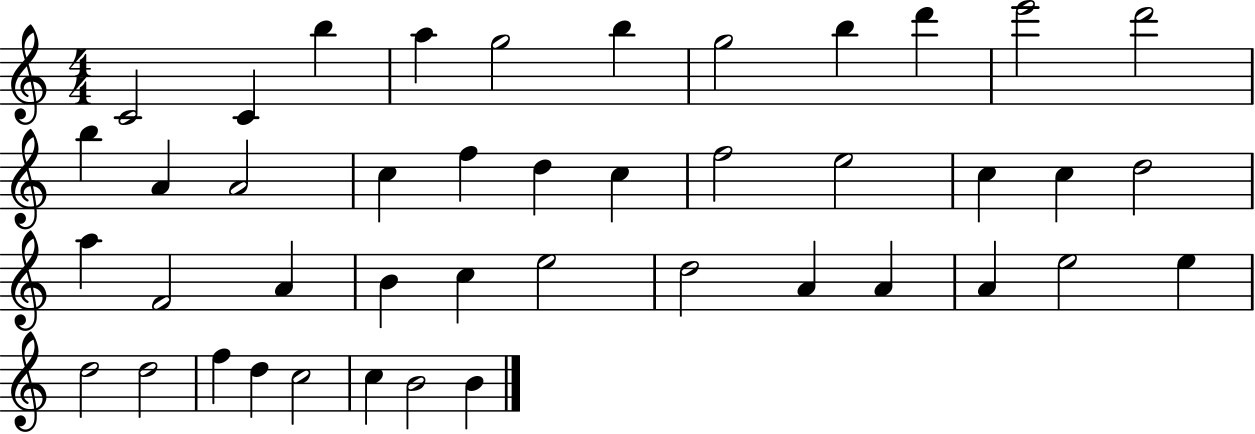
C4/h C4/q B5/q A5/q G5/h B5/q G5/h B5/q D6/q E6/h D6/h B5/q A4/q A4/h C5/q F5/q D5/q C5/q F5/h E5/h C5/q C5/q D5/h A5/q F4/h A4/q B4/q C5/q E5/h D5/h A4/q A4/q A4/q E5/h E5/q D5/h D5/h F5/q D5/q C5/h C5/q B4/h B4/q